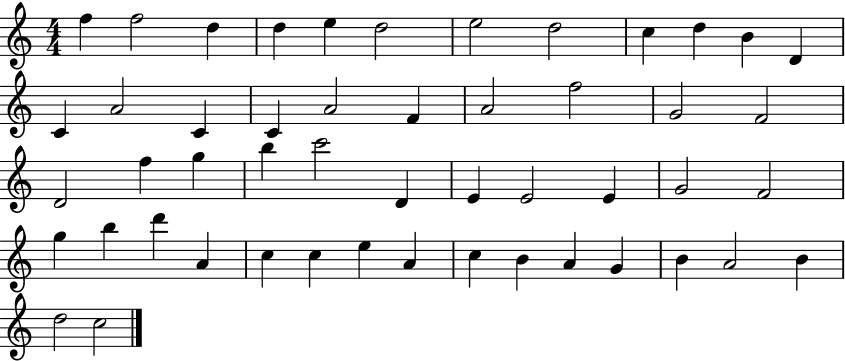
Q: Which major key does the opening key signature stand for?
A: C major